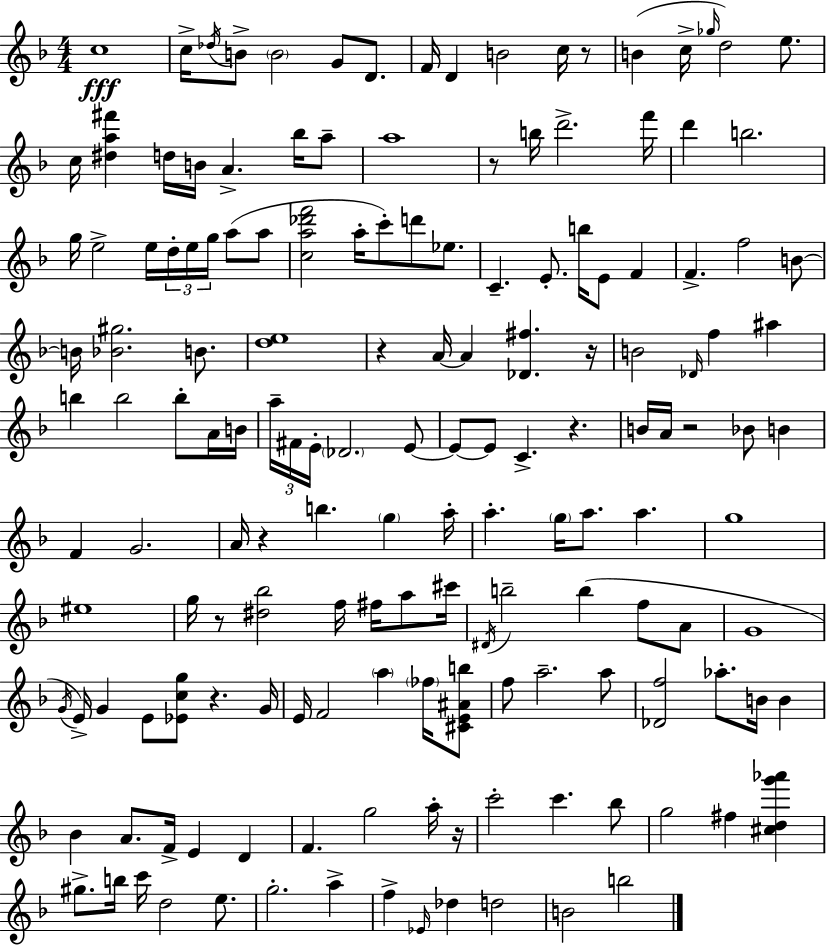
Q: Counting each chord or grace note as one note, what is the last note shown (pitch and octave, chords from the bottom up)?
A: B5